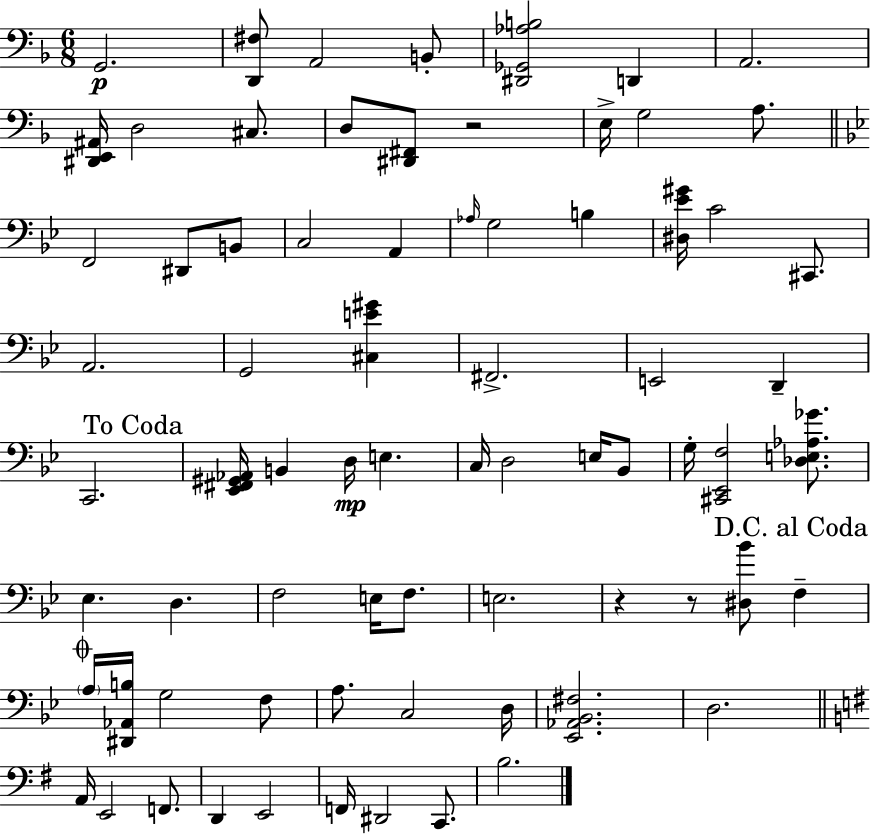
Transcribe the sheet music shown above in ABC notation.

X:1
T:
M:6/8
L:1/8
K:F clef=bass
!p!G,,6 | [D,,^F,] A,,4 .=B,, | [^D,,_G,,_A,=B,]4 =D,,2 | A,,6 |
[^D,,E,,^A,,]/2 =D,4 ^C,3/2 | D, [^D,,^F,,] z4 | !accent!E,/2 G,4 A,3/2 ||
K:Bb clef=bass
F,,4 ^D,, =B,, | C,4 A,,2 | {_A,/2} G,4 =B,2 | [^D,E^G]/2 C4 ^C,,3/2 |
A,,6 | G,,4 [^C,=E^G]2 | !accent!^F,,6 | =E,,4 !tenuto!D,,2 |
C,,6 "^To Coda"| [E,,^F,,^G,,_A,,]/2 =B,,2 !mp!D,/2 =E,3 | C,/2 D,4 =E,/2 B,, | .G,/2 [^C,,E,,F,]4 [_D,=E,_A,_G]3/2 |
E,3 D,3 | F,4 =E,/2 F,3/2 | =E,6 | z2 z [^D,B] !tenuto!F,2 "^D.C. al Coda"|
!coda!A,/2 [^D,,_A,,=B,]/2 G,4 F, | A,3/2 C,4 D,/2 | [E,,_A,,B,,^F,]6 | D,6 ||
K:Em clef=bass
A,,/2 E,,4 =F,,3/2 | D,,2 E,,4 | =F,,/2 ^D,,4 C,,3/2 | B,6 |]